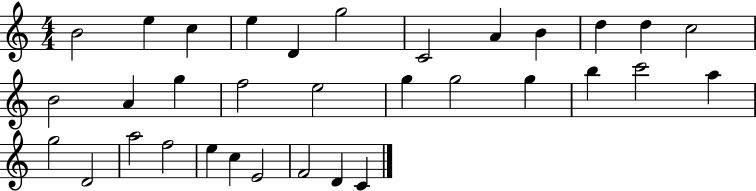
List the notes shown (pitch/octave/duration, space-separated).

B4/h E5/q C5/q E5/q D4/q G5/h C4/h A4/q B4/q D5/q D5/q C5/h B4/h A4/q G5/q F5/h E5/h G5/q G5/h G5/q B5/q C6/h A5/q G5/h D4/h A5/h F5/h E5/q C5/q E4/h F4/h D4/q C4/q